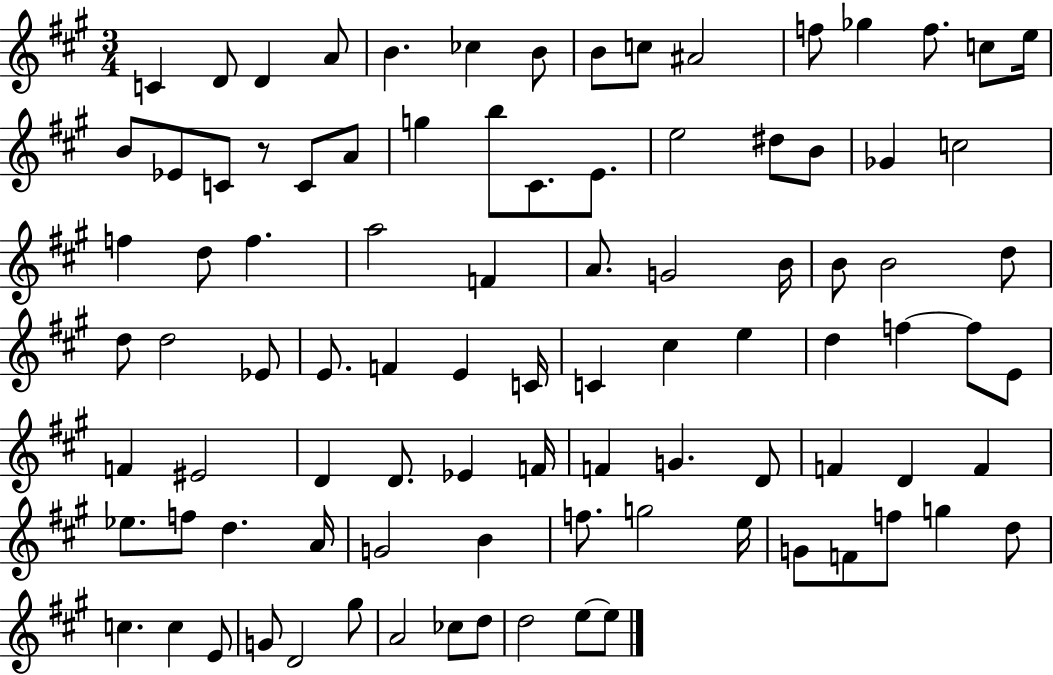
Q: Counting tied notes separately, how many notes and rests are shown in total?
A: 93